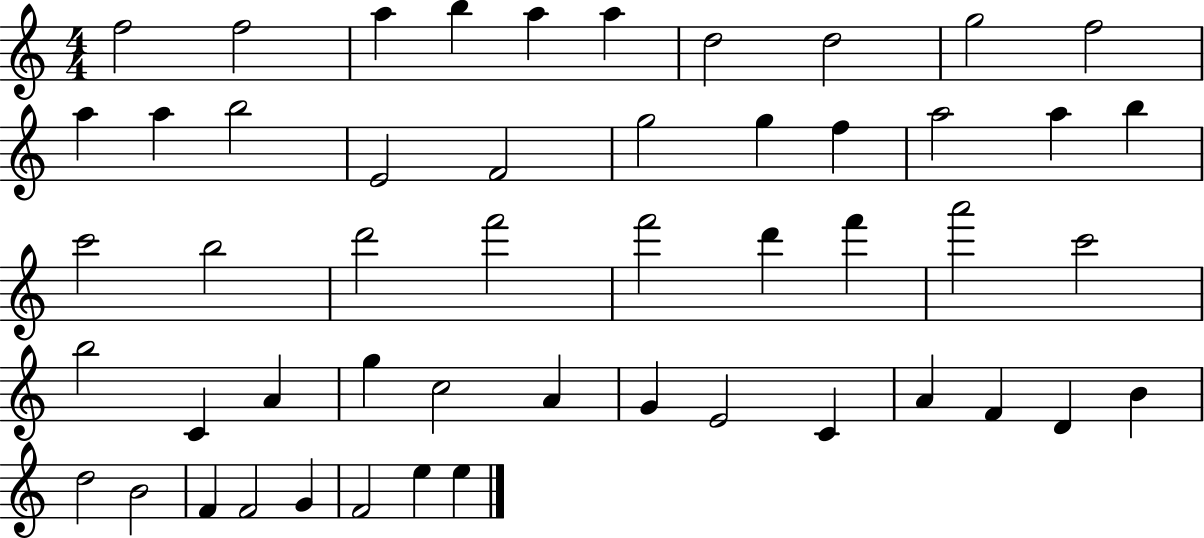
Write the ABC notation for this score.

X:1
T:
M:4/4
L:1/8
K:C
f4 f4 | a2 b2 a2 a2 | d4 d4 | g4 f4 |
a2 a2 b4 | E4 F4 | g4 g2 f2 | a4 a2 b2 |
c'4 b4 | d'4 f'4 | f'4 d'2 f'2 | a'4 c'4 |
b4 C2 A2 | g2 c4 A2 | G2 E4 C2 | A2 F2 D2 B2 |
d4 B4 | F2 F4 G2 | F4 e2 e2 |]